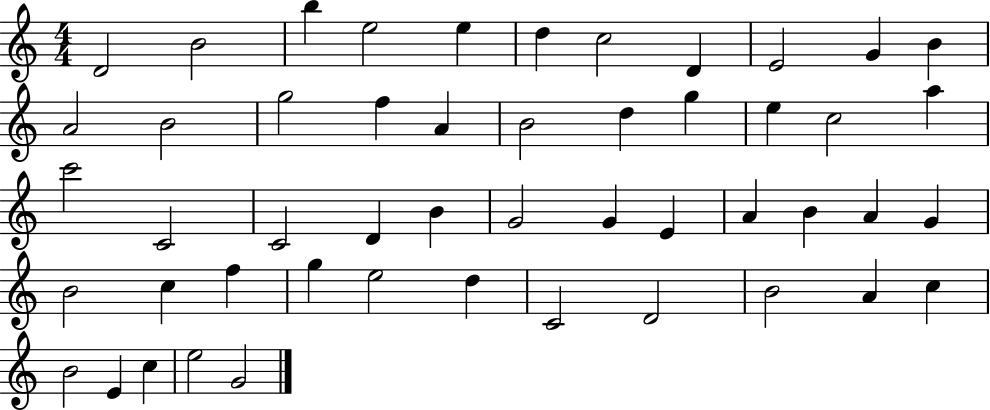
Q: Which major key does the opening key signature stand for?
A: C major